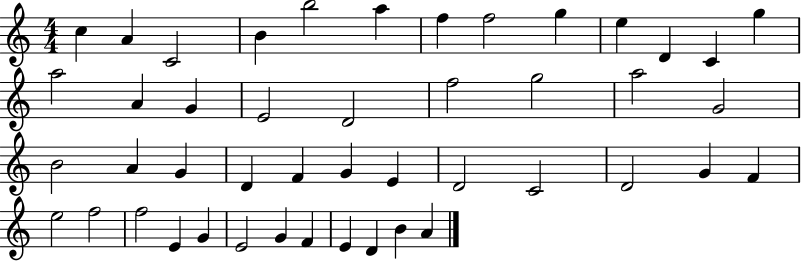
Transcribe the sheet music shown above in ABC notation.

X:1
T:
M:4/4
L:1/8
K:C
c2 A2 C4 | B2 b4 a2 | f2 f4 g2 | e2 D2 C2 g2 |
a4 A2 G2 | E4 D4 | f4 g4 | a4 G4 |
B4 A2 G2 | D2 F2 G2 E2 | D4 C4 | D4 G2 F2 |
e4 f4 | f4 E2 G2 | E4 G2 F2 | E2 D2 B2 A2 |]